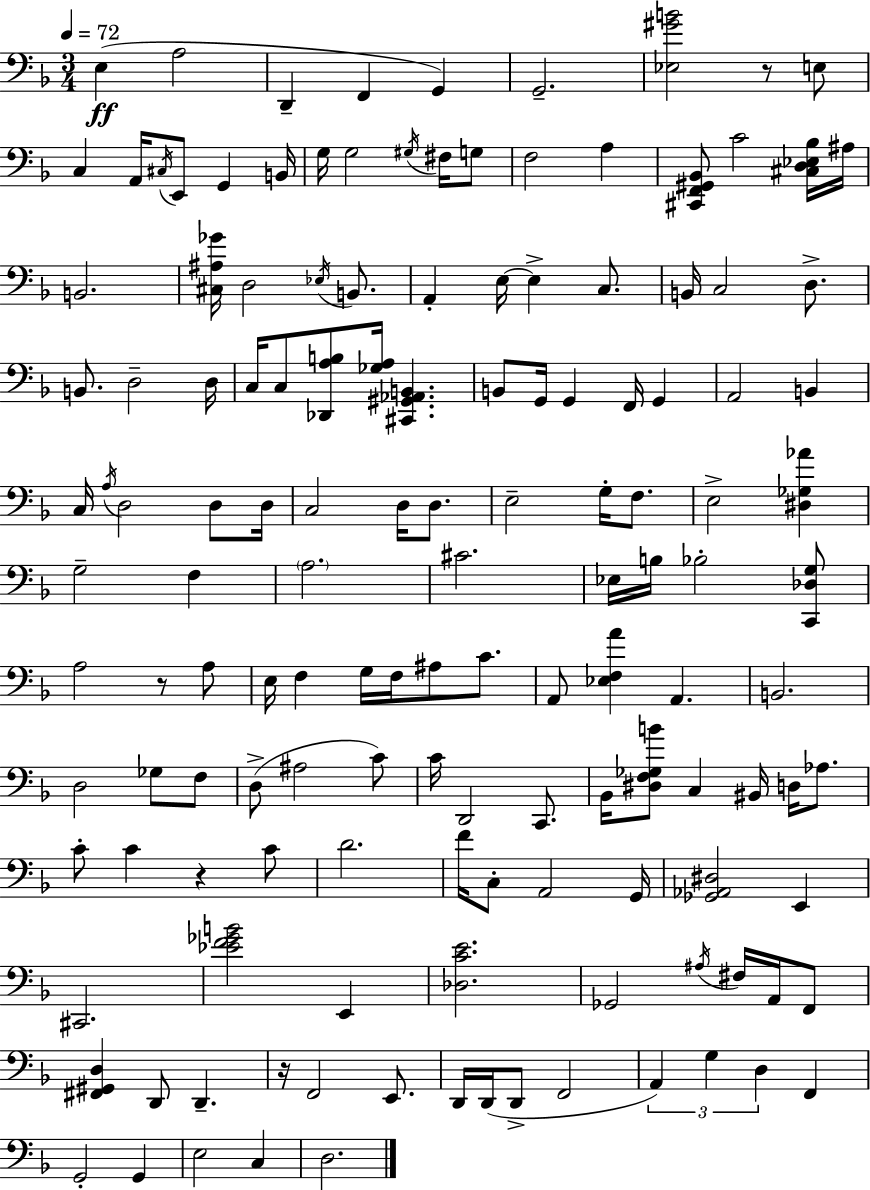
{
  \clef bass
  \numericTimeSignature
  \time 3/4
  \key d \minor
  \tempo 4 = 72
  e4(\ff a2 | d,4-- f,4 g,4) | g,2.-- | <ees gis' b'>2 r8 e8 | \break c4 a,16 \acciaccatura { cis16 } e,8 g,4 b,16 | g16 g2 \acciaccatura { gis16 } fis16 g8 | f2 a4 | <cis, f, gis, bes,>8 c'2 <cis d ees bes>16 ais16 | \break b,2. | <cis ais ges'>16 d2 \acciaccatura { ees16 } b,8. | a,4-. e16~ e4-> c8. | b,16 c2 d8.-> | \break b,8. d2-- d16 | c16 c8 <des, a b>8 <ges a>16 <cis, gis, aes, b,>4. | b,8 g,16 g,4 f,16 g,4 | a,2 b,4 | \break c16 \acciaccatura { a16 } d2 d8 d16 | c2 d16 d8. | e2-- g16-. f8. | e2-> <dis ges aes'>4 | \break g2-- f4 | \parenthesize a2. | cis'2. | ees16 b16 bes2-. <c, des g>8 | \break a2 r8 a8 | e16 f4 g16 f16 ais8 c'8. | a,8 <ees f a'>4 a,4. | b,2. | \break d2 ges8 f8 | d8->( ais2 c'8) | c'16 d,2 c,8. | bes,16 <dis f ges b'>8 c4 bis,16 d16 aes8. | \break c'8-. c'4 r4 c'8 | d'2. | f'16 c8-. a,2 g,16 | <ges, aes, dis>2 e,4 | \break cis,2. | <ees' f' ges' b'>2 e,4 | <des c' e'>2. | ges,2 \acciaccatura { ais16 } fis16 a,16 f,8 | \break <fis, gis, d>4 d,8 d,4.-- | r16 f,2 e,8. | d,16 d,16( d,8-> f,2 | \tuplet 3/2 { a,4) g4 d4 } f,4 | \break g,2-. g,4 | e2 c4 | d2. | \bar "|."
}